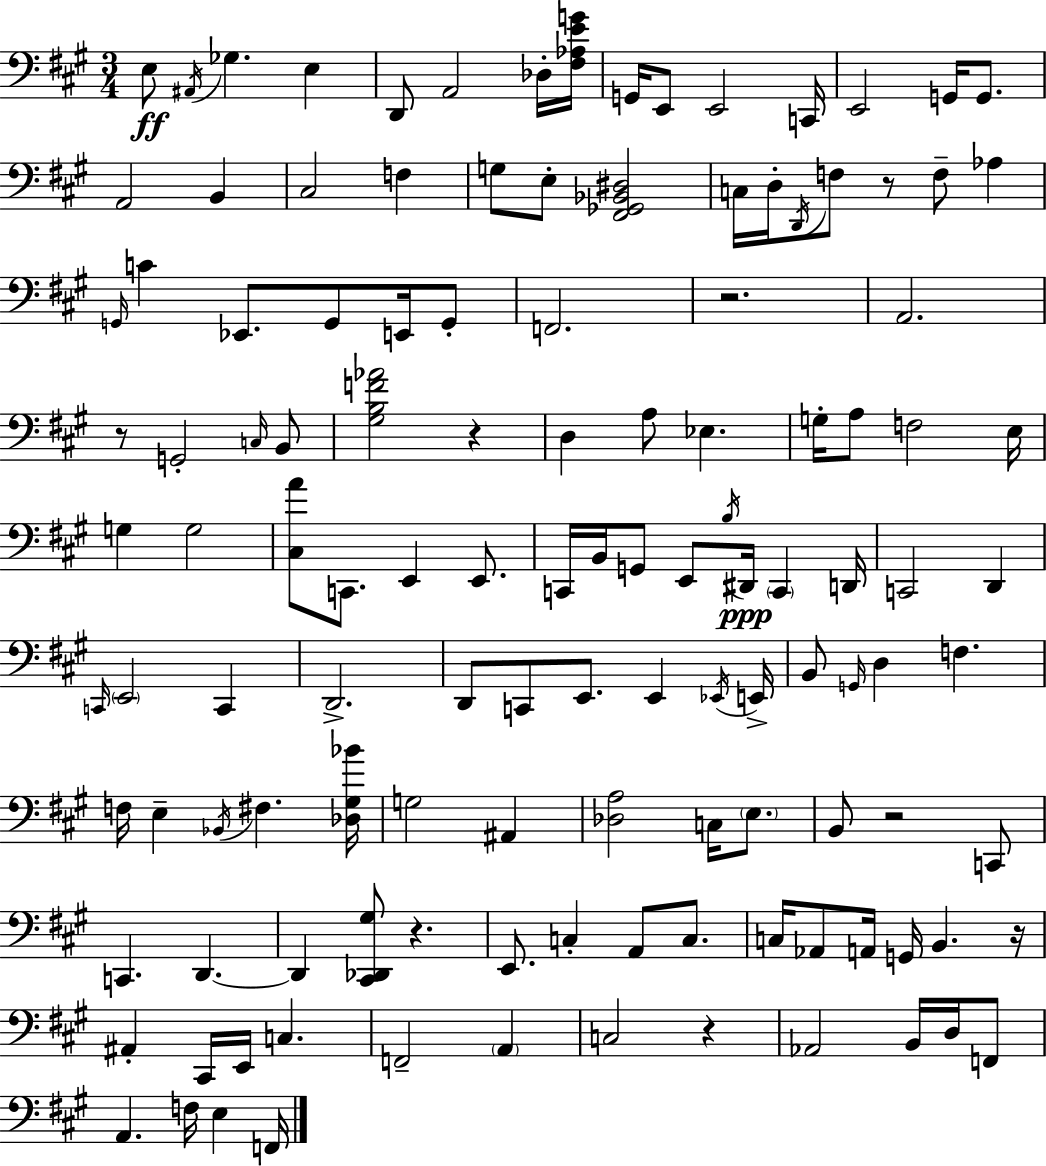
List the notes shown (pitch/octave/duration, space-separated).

E3/e {A#2/s} Gb3/q. E3/q D2/e A2/h Db3/s [F#3,Ab3,E4,G4]/s G2/s E2/e E2/h C2/s E2/h G2/s G2/e. A2/h B2/q C#3/h F3/q G3/e E3/e [F#2,Gb2,Bb2,D#3]/h C3/s D3/s {D2/s} F3/e R/e F3/e Ab3/q {G2/s} C4/q Eb2/e. G2/e E2/s G2/e F2/h. R/h. A2/h. R/e G2/h {C3/s} B2/e [G#3,B3,F4,Ab4]/h R/q D3/q A3/e Eb3/q. G3/s A3/e F3/h E3/s G3/q G3/h [C#3,A4]/e C2/e. E2/q E2/e. C2/s B2/s G2/e E2/e {B3/s} D#2/s C2/q D2/s C2/h D2/q {C2/s} E2/h C2/q D2/h. D2/e C2/e E2/e. E2/q {Eb2/s} E2/s B2/e {G2/s} D3/q F3/q. F3/s E3/q {Bb2/s} F#3/q. [Db3,G#3,Bb4]/s G3/h A#2/q [Db3,A3]/h C3/s E3/e. B2/e R/h C2/e C2/q. D2/q. D2/q [C#2,Db2,G#3]/e R/q. E2/e. C3/q A2/e C3/e. C3/s Ab2/e A2/s G2/s B2/q. R/s A#2/q C#2/s E2/s C3/q. F2/h A2/q C3/h R/q Ab2/h B2/s D3/s F2/e A2/q. F3/s E3/q F2/s